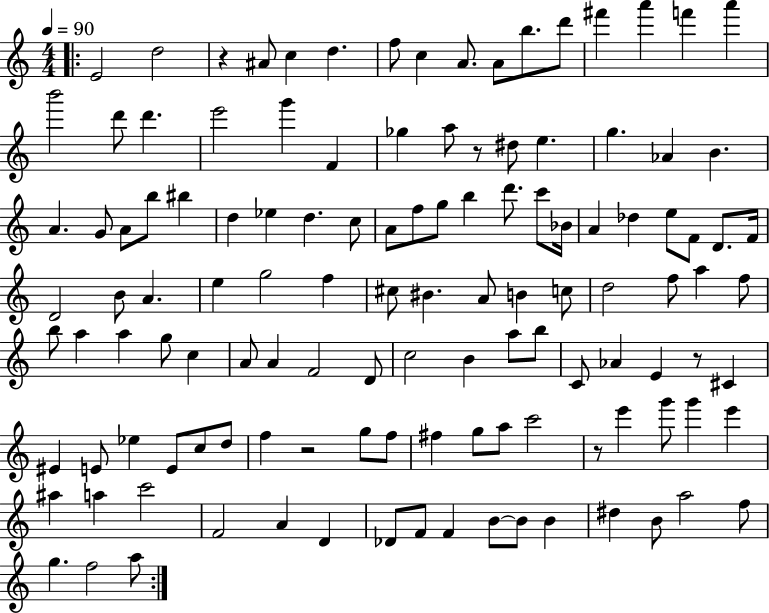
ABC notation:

X:1
T:
M:4/4
L:1/8
Q:1/4=90
K:C
|: E4 d4 | z2 ^A c2 d3 | f c2 A3/2 A b3/2 d' | ^f'2 a'2 =f'2 a'2 |
b'4 d' d'3 | e'4 g'2 F2 | _g2 a z ^d e3 | g3 _A2 B3 |
A3 G A b ^b2 | d2 _e2 d3 c | A f g b2 d'3/2 c' _B/2 | A2 _d2 e F =D3/2 F/2 |
D4 B A3 | e2 g4 f2 | ^c ^B3 A =B2 =c | d4 f a2 f |
b a2 a2 g c2 | A A2 F4 D | c4 B2 a b | C _A2 E2 z ^C2 |
^E2 =E _e2 =E c d | f2 z4 g f | ^f2 g a c'4 | z e'2 g' g'2 e'2 |
^a2 =a2 c'4 | F4 A2 D2 | _D F F2 B- B B2 | ^d2 B a4 f |
g3 f4 a :|